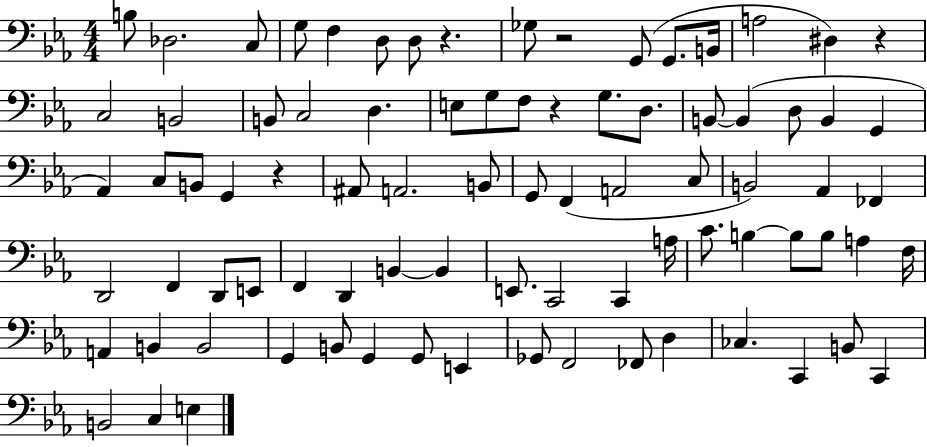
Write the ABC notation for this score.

X:1
T:
M:4/4
L:1/8
K:Eb clef=bass
=B, _D,6 C, | G, F,2 D, D, z3 | _G, z4 (=G,, =G,,3/2 =B,,/2 | =A,4 ^D,2) z2 |
C,4 =B,,4 | =B,, C,4 D,3 | =E, G, F, z2 G,3/2 D,3/2 | =B,,- (=B,,2 D, =B,,2 G,,2 |
A,,2) C, =B,, G,,2 z2 | ^A,, =A,,6 =B,, | G,, (F,,2 =A,,4 C, | =B,,4) A,,2 _F,,2 |
D,,4 F,,2 D,, =E,, | F,,2 D,,2 =B,,2- =B,,2 | =E,,3/2 C,,4 C,,2 =A,/2 | C3/2 =B,2- =B, =B, =A,2 F,/2 |
=A,,2 =B,,2 =B,,4 | G,,2 =B,, G,,2 G,, =E,,2 | _G,, F,,4 _F,, D,2 | _C,3 =C,,2 =B,, =C,,2 |
=B,,4 C,2 =E,2 |]